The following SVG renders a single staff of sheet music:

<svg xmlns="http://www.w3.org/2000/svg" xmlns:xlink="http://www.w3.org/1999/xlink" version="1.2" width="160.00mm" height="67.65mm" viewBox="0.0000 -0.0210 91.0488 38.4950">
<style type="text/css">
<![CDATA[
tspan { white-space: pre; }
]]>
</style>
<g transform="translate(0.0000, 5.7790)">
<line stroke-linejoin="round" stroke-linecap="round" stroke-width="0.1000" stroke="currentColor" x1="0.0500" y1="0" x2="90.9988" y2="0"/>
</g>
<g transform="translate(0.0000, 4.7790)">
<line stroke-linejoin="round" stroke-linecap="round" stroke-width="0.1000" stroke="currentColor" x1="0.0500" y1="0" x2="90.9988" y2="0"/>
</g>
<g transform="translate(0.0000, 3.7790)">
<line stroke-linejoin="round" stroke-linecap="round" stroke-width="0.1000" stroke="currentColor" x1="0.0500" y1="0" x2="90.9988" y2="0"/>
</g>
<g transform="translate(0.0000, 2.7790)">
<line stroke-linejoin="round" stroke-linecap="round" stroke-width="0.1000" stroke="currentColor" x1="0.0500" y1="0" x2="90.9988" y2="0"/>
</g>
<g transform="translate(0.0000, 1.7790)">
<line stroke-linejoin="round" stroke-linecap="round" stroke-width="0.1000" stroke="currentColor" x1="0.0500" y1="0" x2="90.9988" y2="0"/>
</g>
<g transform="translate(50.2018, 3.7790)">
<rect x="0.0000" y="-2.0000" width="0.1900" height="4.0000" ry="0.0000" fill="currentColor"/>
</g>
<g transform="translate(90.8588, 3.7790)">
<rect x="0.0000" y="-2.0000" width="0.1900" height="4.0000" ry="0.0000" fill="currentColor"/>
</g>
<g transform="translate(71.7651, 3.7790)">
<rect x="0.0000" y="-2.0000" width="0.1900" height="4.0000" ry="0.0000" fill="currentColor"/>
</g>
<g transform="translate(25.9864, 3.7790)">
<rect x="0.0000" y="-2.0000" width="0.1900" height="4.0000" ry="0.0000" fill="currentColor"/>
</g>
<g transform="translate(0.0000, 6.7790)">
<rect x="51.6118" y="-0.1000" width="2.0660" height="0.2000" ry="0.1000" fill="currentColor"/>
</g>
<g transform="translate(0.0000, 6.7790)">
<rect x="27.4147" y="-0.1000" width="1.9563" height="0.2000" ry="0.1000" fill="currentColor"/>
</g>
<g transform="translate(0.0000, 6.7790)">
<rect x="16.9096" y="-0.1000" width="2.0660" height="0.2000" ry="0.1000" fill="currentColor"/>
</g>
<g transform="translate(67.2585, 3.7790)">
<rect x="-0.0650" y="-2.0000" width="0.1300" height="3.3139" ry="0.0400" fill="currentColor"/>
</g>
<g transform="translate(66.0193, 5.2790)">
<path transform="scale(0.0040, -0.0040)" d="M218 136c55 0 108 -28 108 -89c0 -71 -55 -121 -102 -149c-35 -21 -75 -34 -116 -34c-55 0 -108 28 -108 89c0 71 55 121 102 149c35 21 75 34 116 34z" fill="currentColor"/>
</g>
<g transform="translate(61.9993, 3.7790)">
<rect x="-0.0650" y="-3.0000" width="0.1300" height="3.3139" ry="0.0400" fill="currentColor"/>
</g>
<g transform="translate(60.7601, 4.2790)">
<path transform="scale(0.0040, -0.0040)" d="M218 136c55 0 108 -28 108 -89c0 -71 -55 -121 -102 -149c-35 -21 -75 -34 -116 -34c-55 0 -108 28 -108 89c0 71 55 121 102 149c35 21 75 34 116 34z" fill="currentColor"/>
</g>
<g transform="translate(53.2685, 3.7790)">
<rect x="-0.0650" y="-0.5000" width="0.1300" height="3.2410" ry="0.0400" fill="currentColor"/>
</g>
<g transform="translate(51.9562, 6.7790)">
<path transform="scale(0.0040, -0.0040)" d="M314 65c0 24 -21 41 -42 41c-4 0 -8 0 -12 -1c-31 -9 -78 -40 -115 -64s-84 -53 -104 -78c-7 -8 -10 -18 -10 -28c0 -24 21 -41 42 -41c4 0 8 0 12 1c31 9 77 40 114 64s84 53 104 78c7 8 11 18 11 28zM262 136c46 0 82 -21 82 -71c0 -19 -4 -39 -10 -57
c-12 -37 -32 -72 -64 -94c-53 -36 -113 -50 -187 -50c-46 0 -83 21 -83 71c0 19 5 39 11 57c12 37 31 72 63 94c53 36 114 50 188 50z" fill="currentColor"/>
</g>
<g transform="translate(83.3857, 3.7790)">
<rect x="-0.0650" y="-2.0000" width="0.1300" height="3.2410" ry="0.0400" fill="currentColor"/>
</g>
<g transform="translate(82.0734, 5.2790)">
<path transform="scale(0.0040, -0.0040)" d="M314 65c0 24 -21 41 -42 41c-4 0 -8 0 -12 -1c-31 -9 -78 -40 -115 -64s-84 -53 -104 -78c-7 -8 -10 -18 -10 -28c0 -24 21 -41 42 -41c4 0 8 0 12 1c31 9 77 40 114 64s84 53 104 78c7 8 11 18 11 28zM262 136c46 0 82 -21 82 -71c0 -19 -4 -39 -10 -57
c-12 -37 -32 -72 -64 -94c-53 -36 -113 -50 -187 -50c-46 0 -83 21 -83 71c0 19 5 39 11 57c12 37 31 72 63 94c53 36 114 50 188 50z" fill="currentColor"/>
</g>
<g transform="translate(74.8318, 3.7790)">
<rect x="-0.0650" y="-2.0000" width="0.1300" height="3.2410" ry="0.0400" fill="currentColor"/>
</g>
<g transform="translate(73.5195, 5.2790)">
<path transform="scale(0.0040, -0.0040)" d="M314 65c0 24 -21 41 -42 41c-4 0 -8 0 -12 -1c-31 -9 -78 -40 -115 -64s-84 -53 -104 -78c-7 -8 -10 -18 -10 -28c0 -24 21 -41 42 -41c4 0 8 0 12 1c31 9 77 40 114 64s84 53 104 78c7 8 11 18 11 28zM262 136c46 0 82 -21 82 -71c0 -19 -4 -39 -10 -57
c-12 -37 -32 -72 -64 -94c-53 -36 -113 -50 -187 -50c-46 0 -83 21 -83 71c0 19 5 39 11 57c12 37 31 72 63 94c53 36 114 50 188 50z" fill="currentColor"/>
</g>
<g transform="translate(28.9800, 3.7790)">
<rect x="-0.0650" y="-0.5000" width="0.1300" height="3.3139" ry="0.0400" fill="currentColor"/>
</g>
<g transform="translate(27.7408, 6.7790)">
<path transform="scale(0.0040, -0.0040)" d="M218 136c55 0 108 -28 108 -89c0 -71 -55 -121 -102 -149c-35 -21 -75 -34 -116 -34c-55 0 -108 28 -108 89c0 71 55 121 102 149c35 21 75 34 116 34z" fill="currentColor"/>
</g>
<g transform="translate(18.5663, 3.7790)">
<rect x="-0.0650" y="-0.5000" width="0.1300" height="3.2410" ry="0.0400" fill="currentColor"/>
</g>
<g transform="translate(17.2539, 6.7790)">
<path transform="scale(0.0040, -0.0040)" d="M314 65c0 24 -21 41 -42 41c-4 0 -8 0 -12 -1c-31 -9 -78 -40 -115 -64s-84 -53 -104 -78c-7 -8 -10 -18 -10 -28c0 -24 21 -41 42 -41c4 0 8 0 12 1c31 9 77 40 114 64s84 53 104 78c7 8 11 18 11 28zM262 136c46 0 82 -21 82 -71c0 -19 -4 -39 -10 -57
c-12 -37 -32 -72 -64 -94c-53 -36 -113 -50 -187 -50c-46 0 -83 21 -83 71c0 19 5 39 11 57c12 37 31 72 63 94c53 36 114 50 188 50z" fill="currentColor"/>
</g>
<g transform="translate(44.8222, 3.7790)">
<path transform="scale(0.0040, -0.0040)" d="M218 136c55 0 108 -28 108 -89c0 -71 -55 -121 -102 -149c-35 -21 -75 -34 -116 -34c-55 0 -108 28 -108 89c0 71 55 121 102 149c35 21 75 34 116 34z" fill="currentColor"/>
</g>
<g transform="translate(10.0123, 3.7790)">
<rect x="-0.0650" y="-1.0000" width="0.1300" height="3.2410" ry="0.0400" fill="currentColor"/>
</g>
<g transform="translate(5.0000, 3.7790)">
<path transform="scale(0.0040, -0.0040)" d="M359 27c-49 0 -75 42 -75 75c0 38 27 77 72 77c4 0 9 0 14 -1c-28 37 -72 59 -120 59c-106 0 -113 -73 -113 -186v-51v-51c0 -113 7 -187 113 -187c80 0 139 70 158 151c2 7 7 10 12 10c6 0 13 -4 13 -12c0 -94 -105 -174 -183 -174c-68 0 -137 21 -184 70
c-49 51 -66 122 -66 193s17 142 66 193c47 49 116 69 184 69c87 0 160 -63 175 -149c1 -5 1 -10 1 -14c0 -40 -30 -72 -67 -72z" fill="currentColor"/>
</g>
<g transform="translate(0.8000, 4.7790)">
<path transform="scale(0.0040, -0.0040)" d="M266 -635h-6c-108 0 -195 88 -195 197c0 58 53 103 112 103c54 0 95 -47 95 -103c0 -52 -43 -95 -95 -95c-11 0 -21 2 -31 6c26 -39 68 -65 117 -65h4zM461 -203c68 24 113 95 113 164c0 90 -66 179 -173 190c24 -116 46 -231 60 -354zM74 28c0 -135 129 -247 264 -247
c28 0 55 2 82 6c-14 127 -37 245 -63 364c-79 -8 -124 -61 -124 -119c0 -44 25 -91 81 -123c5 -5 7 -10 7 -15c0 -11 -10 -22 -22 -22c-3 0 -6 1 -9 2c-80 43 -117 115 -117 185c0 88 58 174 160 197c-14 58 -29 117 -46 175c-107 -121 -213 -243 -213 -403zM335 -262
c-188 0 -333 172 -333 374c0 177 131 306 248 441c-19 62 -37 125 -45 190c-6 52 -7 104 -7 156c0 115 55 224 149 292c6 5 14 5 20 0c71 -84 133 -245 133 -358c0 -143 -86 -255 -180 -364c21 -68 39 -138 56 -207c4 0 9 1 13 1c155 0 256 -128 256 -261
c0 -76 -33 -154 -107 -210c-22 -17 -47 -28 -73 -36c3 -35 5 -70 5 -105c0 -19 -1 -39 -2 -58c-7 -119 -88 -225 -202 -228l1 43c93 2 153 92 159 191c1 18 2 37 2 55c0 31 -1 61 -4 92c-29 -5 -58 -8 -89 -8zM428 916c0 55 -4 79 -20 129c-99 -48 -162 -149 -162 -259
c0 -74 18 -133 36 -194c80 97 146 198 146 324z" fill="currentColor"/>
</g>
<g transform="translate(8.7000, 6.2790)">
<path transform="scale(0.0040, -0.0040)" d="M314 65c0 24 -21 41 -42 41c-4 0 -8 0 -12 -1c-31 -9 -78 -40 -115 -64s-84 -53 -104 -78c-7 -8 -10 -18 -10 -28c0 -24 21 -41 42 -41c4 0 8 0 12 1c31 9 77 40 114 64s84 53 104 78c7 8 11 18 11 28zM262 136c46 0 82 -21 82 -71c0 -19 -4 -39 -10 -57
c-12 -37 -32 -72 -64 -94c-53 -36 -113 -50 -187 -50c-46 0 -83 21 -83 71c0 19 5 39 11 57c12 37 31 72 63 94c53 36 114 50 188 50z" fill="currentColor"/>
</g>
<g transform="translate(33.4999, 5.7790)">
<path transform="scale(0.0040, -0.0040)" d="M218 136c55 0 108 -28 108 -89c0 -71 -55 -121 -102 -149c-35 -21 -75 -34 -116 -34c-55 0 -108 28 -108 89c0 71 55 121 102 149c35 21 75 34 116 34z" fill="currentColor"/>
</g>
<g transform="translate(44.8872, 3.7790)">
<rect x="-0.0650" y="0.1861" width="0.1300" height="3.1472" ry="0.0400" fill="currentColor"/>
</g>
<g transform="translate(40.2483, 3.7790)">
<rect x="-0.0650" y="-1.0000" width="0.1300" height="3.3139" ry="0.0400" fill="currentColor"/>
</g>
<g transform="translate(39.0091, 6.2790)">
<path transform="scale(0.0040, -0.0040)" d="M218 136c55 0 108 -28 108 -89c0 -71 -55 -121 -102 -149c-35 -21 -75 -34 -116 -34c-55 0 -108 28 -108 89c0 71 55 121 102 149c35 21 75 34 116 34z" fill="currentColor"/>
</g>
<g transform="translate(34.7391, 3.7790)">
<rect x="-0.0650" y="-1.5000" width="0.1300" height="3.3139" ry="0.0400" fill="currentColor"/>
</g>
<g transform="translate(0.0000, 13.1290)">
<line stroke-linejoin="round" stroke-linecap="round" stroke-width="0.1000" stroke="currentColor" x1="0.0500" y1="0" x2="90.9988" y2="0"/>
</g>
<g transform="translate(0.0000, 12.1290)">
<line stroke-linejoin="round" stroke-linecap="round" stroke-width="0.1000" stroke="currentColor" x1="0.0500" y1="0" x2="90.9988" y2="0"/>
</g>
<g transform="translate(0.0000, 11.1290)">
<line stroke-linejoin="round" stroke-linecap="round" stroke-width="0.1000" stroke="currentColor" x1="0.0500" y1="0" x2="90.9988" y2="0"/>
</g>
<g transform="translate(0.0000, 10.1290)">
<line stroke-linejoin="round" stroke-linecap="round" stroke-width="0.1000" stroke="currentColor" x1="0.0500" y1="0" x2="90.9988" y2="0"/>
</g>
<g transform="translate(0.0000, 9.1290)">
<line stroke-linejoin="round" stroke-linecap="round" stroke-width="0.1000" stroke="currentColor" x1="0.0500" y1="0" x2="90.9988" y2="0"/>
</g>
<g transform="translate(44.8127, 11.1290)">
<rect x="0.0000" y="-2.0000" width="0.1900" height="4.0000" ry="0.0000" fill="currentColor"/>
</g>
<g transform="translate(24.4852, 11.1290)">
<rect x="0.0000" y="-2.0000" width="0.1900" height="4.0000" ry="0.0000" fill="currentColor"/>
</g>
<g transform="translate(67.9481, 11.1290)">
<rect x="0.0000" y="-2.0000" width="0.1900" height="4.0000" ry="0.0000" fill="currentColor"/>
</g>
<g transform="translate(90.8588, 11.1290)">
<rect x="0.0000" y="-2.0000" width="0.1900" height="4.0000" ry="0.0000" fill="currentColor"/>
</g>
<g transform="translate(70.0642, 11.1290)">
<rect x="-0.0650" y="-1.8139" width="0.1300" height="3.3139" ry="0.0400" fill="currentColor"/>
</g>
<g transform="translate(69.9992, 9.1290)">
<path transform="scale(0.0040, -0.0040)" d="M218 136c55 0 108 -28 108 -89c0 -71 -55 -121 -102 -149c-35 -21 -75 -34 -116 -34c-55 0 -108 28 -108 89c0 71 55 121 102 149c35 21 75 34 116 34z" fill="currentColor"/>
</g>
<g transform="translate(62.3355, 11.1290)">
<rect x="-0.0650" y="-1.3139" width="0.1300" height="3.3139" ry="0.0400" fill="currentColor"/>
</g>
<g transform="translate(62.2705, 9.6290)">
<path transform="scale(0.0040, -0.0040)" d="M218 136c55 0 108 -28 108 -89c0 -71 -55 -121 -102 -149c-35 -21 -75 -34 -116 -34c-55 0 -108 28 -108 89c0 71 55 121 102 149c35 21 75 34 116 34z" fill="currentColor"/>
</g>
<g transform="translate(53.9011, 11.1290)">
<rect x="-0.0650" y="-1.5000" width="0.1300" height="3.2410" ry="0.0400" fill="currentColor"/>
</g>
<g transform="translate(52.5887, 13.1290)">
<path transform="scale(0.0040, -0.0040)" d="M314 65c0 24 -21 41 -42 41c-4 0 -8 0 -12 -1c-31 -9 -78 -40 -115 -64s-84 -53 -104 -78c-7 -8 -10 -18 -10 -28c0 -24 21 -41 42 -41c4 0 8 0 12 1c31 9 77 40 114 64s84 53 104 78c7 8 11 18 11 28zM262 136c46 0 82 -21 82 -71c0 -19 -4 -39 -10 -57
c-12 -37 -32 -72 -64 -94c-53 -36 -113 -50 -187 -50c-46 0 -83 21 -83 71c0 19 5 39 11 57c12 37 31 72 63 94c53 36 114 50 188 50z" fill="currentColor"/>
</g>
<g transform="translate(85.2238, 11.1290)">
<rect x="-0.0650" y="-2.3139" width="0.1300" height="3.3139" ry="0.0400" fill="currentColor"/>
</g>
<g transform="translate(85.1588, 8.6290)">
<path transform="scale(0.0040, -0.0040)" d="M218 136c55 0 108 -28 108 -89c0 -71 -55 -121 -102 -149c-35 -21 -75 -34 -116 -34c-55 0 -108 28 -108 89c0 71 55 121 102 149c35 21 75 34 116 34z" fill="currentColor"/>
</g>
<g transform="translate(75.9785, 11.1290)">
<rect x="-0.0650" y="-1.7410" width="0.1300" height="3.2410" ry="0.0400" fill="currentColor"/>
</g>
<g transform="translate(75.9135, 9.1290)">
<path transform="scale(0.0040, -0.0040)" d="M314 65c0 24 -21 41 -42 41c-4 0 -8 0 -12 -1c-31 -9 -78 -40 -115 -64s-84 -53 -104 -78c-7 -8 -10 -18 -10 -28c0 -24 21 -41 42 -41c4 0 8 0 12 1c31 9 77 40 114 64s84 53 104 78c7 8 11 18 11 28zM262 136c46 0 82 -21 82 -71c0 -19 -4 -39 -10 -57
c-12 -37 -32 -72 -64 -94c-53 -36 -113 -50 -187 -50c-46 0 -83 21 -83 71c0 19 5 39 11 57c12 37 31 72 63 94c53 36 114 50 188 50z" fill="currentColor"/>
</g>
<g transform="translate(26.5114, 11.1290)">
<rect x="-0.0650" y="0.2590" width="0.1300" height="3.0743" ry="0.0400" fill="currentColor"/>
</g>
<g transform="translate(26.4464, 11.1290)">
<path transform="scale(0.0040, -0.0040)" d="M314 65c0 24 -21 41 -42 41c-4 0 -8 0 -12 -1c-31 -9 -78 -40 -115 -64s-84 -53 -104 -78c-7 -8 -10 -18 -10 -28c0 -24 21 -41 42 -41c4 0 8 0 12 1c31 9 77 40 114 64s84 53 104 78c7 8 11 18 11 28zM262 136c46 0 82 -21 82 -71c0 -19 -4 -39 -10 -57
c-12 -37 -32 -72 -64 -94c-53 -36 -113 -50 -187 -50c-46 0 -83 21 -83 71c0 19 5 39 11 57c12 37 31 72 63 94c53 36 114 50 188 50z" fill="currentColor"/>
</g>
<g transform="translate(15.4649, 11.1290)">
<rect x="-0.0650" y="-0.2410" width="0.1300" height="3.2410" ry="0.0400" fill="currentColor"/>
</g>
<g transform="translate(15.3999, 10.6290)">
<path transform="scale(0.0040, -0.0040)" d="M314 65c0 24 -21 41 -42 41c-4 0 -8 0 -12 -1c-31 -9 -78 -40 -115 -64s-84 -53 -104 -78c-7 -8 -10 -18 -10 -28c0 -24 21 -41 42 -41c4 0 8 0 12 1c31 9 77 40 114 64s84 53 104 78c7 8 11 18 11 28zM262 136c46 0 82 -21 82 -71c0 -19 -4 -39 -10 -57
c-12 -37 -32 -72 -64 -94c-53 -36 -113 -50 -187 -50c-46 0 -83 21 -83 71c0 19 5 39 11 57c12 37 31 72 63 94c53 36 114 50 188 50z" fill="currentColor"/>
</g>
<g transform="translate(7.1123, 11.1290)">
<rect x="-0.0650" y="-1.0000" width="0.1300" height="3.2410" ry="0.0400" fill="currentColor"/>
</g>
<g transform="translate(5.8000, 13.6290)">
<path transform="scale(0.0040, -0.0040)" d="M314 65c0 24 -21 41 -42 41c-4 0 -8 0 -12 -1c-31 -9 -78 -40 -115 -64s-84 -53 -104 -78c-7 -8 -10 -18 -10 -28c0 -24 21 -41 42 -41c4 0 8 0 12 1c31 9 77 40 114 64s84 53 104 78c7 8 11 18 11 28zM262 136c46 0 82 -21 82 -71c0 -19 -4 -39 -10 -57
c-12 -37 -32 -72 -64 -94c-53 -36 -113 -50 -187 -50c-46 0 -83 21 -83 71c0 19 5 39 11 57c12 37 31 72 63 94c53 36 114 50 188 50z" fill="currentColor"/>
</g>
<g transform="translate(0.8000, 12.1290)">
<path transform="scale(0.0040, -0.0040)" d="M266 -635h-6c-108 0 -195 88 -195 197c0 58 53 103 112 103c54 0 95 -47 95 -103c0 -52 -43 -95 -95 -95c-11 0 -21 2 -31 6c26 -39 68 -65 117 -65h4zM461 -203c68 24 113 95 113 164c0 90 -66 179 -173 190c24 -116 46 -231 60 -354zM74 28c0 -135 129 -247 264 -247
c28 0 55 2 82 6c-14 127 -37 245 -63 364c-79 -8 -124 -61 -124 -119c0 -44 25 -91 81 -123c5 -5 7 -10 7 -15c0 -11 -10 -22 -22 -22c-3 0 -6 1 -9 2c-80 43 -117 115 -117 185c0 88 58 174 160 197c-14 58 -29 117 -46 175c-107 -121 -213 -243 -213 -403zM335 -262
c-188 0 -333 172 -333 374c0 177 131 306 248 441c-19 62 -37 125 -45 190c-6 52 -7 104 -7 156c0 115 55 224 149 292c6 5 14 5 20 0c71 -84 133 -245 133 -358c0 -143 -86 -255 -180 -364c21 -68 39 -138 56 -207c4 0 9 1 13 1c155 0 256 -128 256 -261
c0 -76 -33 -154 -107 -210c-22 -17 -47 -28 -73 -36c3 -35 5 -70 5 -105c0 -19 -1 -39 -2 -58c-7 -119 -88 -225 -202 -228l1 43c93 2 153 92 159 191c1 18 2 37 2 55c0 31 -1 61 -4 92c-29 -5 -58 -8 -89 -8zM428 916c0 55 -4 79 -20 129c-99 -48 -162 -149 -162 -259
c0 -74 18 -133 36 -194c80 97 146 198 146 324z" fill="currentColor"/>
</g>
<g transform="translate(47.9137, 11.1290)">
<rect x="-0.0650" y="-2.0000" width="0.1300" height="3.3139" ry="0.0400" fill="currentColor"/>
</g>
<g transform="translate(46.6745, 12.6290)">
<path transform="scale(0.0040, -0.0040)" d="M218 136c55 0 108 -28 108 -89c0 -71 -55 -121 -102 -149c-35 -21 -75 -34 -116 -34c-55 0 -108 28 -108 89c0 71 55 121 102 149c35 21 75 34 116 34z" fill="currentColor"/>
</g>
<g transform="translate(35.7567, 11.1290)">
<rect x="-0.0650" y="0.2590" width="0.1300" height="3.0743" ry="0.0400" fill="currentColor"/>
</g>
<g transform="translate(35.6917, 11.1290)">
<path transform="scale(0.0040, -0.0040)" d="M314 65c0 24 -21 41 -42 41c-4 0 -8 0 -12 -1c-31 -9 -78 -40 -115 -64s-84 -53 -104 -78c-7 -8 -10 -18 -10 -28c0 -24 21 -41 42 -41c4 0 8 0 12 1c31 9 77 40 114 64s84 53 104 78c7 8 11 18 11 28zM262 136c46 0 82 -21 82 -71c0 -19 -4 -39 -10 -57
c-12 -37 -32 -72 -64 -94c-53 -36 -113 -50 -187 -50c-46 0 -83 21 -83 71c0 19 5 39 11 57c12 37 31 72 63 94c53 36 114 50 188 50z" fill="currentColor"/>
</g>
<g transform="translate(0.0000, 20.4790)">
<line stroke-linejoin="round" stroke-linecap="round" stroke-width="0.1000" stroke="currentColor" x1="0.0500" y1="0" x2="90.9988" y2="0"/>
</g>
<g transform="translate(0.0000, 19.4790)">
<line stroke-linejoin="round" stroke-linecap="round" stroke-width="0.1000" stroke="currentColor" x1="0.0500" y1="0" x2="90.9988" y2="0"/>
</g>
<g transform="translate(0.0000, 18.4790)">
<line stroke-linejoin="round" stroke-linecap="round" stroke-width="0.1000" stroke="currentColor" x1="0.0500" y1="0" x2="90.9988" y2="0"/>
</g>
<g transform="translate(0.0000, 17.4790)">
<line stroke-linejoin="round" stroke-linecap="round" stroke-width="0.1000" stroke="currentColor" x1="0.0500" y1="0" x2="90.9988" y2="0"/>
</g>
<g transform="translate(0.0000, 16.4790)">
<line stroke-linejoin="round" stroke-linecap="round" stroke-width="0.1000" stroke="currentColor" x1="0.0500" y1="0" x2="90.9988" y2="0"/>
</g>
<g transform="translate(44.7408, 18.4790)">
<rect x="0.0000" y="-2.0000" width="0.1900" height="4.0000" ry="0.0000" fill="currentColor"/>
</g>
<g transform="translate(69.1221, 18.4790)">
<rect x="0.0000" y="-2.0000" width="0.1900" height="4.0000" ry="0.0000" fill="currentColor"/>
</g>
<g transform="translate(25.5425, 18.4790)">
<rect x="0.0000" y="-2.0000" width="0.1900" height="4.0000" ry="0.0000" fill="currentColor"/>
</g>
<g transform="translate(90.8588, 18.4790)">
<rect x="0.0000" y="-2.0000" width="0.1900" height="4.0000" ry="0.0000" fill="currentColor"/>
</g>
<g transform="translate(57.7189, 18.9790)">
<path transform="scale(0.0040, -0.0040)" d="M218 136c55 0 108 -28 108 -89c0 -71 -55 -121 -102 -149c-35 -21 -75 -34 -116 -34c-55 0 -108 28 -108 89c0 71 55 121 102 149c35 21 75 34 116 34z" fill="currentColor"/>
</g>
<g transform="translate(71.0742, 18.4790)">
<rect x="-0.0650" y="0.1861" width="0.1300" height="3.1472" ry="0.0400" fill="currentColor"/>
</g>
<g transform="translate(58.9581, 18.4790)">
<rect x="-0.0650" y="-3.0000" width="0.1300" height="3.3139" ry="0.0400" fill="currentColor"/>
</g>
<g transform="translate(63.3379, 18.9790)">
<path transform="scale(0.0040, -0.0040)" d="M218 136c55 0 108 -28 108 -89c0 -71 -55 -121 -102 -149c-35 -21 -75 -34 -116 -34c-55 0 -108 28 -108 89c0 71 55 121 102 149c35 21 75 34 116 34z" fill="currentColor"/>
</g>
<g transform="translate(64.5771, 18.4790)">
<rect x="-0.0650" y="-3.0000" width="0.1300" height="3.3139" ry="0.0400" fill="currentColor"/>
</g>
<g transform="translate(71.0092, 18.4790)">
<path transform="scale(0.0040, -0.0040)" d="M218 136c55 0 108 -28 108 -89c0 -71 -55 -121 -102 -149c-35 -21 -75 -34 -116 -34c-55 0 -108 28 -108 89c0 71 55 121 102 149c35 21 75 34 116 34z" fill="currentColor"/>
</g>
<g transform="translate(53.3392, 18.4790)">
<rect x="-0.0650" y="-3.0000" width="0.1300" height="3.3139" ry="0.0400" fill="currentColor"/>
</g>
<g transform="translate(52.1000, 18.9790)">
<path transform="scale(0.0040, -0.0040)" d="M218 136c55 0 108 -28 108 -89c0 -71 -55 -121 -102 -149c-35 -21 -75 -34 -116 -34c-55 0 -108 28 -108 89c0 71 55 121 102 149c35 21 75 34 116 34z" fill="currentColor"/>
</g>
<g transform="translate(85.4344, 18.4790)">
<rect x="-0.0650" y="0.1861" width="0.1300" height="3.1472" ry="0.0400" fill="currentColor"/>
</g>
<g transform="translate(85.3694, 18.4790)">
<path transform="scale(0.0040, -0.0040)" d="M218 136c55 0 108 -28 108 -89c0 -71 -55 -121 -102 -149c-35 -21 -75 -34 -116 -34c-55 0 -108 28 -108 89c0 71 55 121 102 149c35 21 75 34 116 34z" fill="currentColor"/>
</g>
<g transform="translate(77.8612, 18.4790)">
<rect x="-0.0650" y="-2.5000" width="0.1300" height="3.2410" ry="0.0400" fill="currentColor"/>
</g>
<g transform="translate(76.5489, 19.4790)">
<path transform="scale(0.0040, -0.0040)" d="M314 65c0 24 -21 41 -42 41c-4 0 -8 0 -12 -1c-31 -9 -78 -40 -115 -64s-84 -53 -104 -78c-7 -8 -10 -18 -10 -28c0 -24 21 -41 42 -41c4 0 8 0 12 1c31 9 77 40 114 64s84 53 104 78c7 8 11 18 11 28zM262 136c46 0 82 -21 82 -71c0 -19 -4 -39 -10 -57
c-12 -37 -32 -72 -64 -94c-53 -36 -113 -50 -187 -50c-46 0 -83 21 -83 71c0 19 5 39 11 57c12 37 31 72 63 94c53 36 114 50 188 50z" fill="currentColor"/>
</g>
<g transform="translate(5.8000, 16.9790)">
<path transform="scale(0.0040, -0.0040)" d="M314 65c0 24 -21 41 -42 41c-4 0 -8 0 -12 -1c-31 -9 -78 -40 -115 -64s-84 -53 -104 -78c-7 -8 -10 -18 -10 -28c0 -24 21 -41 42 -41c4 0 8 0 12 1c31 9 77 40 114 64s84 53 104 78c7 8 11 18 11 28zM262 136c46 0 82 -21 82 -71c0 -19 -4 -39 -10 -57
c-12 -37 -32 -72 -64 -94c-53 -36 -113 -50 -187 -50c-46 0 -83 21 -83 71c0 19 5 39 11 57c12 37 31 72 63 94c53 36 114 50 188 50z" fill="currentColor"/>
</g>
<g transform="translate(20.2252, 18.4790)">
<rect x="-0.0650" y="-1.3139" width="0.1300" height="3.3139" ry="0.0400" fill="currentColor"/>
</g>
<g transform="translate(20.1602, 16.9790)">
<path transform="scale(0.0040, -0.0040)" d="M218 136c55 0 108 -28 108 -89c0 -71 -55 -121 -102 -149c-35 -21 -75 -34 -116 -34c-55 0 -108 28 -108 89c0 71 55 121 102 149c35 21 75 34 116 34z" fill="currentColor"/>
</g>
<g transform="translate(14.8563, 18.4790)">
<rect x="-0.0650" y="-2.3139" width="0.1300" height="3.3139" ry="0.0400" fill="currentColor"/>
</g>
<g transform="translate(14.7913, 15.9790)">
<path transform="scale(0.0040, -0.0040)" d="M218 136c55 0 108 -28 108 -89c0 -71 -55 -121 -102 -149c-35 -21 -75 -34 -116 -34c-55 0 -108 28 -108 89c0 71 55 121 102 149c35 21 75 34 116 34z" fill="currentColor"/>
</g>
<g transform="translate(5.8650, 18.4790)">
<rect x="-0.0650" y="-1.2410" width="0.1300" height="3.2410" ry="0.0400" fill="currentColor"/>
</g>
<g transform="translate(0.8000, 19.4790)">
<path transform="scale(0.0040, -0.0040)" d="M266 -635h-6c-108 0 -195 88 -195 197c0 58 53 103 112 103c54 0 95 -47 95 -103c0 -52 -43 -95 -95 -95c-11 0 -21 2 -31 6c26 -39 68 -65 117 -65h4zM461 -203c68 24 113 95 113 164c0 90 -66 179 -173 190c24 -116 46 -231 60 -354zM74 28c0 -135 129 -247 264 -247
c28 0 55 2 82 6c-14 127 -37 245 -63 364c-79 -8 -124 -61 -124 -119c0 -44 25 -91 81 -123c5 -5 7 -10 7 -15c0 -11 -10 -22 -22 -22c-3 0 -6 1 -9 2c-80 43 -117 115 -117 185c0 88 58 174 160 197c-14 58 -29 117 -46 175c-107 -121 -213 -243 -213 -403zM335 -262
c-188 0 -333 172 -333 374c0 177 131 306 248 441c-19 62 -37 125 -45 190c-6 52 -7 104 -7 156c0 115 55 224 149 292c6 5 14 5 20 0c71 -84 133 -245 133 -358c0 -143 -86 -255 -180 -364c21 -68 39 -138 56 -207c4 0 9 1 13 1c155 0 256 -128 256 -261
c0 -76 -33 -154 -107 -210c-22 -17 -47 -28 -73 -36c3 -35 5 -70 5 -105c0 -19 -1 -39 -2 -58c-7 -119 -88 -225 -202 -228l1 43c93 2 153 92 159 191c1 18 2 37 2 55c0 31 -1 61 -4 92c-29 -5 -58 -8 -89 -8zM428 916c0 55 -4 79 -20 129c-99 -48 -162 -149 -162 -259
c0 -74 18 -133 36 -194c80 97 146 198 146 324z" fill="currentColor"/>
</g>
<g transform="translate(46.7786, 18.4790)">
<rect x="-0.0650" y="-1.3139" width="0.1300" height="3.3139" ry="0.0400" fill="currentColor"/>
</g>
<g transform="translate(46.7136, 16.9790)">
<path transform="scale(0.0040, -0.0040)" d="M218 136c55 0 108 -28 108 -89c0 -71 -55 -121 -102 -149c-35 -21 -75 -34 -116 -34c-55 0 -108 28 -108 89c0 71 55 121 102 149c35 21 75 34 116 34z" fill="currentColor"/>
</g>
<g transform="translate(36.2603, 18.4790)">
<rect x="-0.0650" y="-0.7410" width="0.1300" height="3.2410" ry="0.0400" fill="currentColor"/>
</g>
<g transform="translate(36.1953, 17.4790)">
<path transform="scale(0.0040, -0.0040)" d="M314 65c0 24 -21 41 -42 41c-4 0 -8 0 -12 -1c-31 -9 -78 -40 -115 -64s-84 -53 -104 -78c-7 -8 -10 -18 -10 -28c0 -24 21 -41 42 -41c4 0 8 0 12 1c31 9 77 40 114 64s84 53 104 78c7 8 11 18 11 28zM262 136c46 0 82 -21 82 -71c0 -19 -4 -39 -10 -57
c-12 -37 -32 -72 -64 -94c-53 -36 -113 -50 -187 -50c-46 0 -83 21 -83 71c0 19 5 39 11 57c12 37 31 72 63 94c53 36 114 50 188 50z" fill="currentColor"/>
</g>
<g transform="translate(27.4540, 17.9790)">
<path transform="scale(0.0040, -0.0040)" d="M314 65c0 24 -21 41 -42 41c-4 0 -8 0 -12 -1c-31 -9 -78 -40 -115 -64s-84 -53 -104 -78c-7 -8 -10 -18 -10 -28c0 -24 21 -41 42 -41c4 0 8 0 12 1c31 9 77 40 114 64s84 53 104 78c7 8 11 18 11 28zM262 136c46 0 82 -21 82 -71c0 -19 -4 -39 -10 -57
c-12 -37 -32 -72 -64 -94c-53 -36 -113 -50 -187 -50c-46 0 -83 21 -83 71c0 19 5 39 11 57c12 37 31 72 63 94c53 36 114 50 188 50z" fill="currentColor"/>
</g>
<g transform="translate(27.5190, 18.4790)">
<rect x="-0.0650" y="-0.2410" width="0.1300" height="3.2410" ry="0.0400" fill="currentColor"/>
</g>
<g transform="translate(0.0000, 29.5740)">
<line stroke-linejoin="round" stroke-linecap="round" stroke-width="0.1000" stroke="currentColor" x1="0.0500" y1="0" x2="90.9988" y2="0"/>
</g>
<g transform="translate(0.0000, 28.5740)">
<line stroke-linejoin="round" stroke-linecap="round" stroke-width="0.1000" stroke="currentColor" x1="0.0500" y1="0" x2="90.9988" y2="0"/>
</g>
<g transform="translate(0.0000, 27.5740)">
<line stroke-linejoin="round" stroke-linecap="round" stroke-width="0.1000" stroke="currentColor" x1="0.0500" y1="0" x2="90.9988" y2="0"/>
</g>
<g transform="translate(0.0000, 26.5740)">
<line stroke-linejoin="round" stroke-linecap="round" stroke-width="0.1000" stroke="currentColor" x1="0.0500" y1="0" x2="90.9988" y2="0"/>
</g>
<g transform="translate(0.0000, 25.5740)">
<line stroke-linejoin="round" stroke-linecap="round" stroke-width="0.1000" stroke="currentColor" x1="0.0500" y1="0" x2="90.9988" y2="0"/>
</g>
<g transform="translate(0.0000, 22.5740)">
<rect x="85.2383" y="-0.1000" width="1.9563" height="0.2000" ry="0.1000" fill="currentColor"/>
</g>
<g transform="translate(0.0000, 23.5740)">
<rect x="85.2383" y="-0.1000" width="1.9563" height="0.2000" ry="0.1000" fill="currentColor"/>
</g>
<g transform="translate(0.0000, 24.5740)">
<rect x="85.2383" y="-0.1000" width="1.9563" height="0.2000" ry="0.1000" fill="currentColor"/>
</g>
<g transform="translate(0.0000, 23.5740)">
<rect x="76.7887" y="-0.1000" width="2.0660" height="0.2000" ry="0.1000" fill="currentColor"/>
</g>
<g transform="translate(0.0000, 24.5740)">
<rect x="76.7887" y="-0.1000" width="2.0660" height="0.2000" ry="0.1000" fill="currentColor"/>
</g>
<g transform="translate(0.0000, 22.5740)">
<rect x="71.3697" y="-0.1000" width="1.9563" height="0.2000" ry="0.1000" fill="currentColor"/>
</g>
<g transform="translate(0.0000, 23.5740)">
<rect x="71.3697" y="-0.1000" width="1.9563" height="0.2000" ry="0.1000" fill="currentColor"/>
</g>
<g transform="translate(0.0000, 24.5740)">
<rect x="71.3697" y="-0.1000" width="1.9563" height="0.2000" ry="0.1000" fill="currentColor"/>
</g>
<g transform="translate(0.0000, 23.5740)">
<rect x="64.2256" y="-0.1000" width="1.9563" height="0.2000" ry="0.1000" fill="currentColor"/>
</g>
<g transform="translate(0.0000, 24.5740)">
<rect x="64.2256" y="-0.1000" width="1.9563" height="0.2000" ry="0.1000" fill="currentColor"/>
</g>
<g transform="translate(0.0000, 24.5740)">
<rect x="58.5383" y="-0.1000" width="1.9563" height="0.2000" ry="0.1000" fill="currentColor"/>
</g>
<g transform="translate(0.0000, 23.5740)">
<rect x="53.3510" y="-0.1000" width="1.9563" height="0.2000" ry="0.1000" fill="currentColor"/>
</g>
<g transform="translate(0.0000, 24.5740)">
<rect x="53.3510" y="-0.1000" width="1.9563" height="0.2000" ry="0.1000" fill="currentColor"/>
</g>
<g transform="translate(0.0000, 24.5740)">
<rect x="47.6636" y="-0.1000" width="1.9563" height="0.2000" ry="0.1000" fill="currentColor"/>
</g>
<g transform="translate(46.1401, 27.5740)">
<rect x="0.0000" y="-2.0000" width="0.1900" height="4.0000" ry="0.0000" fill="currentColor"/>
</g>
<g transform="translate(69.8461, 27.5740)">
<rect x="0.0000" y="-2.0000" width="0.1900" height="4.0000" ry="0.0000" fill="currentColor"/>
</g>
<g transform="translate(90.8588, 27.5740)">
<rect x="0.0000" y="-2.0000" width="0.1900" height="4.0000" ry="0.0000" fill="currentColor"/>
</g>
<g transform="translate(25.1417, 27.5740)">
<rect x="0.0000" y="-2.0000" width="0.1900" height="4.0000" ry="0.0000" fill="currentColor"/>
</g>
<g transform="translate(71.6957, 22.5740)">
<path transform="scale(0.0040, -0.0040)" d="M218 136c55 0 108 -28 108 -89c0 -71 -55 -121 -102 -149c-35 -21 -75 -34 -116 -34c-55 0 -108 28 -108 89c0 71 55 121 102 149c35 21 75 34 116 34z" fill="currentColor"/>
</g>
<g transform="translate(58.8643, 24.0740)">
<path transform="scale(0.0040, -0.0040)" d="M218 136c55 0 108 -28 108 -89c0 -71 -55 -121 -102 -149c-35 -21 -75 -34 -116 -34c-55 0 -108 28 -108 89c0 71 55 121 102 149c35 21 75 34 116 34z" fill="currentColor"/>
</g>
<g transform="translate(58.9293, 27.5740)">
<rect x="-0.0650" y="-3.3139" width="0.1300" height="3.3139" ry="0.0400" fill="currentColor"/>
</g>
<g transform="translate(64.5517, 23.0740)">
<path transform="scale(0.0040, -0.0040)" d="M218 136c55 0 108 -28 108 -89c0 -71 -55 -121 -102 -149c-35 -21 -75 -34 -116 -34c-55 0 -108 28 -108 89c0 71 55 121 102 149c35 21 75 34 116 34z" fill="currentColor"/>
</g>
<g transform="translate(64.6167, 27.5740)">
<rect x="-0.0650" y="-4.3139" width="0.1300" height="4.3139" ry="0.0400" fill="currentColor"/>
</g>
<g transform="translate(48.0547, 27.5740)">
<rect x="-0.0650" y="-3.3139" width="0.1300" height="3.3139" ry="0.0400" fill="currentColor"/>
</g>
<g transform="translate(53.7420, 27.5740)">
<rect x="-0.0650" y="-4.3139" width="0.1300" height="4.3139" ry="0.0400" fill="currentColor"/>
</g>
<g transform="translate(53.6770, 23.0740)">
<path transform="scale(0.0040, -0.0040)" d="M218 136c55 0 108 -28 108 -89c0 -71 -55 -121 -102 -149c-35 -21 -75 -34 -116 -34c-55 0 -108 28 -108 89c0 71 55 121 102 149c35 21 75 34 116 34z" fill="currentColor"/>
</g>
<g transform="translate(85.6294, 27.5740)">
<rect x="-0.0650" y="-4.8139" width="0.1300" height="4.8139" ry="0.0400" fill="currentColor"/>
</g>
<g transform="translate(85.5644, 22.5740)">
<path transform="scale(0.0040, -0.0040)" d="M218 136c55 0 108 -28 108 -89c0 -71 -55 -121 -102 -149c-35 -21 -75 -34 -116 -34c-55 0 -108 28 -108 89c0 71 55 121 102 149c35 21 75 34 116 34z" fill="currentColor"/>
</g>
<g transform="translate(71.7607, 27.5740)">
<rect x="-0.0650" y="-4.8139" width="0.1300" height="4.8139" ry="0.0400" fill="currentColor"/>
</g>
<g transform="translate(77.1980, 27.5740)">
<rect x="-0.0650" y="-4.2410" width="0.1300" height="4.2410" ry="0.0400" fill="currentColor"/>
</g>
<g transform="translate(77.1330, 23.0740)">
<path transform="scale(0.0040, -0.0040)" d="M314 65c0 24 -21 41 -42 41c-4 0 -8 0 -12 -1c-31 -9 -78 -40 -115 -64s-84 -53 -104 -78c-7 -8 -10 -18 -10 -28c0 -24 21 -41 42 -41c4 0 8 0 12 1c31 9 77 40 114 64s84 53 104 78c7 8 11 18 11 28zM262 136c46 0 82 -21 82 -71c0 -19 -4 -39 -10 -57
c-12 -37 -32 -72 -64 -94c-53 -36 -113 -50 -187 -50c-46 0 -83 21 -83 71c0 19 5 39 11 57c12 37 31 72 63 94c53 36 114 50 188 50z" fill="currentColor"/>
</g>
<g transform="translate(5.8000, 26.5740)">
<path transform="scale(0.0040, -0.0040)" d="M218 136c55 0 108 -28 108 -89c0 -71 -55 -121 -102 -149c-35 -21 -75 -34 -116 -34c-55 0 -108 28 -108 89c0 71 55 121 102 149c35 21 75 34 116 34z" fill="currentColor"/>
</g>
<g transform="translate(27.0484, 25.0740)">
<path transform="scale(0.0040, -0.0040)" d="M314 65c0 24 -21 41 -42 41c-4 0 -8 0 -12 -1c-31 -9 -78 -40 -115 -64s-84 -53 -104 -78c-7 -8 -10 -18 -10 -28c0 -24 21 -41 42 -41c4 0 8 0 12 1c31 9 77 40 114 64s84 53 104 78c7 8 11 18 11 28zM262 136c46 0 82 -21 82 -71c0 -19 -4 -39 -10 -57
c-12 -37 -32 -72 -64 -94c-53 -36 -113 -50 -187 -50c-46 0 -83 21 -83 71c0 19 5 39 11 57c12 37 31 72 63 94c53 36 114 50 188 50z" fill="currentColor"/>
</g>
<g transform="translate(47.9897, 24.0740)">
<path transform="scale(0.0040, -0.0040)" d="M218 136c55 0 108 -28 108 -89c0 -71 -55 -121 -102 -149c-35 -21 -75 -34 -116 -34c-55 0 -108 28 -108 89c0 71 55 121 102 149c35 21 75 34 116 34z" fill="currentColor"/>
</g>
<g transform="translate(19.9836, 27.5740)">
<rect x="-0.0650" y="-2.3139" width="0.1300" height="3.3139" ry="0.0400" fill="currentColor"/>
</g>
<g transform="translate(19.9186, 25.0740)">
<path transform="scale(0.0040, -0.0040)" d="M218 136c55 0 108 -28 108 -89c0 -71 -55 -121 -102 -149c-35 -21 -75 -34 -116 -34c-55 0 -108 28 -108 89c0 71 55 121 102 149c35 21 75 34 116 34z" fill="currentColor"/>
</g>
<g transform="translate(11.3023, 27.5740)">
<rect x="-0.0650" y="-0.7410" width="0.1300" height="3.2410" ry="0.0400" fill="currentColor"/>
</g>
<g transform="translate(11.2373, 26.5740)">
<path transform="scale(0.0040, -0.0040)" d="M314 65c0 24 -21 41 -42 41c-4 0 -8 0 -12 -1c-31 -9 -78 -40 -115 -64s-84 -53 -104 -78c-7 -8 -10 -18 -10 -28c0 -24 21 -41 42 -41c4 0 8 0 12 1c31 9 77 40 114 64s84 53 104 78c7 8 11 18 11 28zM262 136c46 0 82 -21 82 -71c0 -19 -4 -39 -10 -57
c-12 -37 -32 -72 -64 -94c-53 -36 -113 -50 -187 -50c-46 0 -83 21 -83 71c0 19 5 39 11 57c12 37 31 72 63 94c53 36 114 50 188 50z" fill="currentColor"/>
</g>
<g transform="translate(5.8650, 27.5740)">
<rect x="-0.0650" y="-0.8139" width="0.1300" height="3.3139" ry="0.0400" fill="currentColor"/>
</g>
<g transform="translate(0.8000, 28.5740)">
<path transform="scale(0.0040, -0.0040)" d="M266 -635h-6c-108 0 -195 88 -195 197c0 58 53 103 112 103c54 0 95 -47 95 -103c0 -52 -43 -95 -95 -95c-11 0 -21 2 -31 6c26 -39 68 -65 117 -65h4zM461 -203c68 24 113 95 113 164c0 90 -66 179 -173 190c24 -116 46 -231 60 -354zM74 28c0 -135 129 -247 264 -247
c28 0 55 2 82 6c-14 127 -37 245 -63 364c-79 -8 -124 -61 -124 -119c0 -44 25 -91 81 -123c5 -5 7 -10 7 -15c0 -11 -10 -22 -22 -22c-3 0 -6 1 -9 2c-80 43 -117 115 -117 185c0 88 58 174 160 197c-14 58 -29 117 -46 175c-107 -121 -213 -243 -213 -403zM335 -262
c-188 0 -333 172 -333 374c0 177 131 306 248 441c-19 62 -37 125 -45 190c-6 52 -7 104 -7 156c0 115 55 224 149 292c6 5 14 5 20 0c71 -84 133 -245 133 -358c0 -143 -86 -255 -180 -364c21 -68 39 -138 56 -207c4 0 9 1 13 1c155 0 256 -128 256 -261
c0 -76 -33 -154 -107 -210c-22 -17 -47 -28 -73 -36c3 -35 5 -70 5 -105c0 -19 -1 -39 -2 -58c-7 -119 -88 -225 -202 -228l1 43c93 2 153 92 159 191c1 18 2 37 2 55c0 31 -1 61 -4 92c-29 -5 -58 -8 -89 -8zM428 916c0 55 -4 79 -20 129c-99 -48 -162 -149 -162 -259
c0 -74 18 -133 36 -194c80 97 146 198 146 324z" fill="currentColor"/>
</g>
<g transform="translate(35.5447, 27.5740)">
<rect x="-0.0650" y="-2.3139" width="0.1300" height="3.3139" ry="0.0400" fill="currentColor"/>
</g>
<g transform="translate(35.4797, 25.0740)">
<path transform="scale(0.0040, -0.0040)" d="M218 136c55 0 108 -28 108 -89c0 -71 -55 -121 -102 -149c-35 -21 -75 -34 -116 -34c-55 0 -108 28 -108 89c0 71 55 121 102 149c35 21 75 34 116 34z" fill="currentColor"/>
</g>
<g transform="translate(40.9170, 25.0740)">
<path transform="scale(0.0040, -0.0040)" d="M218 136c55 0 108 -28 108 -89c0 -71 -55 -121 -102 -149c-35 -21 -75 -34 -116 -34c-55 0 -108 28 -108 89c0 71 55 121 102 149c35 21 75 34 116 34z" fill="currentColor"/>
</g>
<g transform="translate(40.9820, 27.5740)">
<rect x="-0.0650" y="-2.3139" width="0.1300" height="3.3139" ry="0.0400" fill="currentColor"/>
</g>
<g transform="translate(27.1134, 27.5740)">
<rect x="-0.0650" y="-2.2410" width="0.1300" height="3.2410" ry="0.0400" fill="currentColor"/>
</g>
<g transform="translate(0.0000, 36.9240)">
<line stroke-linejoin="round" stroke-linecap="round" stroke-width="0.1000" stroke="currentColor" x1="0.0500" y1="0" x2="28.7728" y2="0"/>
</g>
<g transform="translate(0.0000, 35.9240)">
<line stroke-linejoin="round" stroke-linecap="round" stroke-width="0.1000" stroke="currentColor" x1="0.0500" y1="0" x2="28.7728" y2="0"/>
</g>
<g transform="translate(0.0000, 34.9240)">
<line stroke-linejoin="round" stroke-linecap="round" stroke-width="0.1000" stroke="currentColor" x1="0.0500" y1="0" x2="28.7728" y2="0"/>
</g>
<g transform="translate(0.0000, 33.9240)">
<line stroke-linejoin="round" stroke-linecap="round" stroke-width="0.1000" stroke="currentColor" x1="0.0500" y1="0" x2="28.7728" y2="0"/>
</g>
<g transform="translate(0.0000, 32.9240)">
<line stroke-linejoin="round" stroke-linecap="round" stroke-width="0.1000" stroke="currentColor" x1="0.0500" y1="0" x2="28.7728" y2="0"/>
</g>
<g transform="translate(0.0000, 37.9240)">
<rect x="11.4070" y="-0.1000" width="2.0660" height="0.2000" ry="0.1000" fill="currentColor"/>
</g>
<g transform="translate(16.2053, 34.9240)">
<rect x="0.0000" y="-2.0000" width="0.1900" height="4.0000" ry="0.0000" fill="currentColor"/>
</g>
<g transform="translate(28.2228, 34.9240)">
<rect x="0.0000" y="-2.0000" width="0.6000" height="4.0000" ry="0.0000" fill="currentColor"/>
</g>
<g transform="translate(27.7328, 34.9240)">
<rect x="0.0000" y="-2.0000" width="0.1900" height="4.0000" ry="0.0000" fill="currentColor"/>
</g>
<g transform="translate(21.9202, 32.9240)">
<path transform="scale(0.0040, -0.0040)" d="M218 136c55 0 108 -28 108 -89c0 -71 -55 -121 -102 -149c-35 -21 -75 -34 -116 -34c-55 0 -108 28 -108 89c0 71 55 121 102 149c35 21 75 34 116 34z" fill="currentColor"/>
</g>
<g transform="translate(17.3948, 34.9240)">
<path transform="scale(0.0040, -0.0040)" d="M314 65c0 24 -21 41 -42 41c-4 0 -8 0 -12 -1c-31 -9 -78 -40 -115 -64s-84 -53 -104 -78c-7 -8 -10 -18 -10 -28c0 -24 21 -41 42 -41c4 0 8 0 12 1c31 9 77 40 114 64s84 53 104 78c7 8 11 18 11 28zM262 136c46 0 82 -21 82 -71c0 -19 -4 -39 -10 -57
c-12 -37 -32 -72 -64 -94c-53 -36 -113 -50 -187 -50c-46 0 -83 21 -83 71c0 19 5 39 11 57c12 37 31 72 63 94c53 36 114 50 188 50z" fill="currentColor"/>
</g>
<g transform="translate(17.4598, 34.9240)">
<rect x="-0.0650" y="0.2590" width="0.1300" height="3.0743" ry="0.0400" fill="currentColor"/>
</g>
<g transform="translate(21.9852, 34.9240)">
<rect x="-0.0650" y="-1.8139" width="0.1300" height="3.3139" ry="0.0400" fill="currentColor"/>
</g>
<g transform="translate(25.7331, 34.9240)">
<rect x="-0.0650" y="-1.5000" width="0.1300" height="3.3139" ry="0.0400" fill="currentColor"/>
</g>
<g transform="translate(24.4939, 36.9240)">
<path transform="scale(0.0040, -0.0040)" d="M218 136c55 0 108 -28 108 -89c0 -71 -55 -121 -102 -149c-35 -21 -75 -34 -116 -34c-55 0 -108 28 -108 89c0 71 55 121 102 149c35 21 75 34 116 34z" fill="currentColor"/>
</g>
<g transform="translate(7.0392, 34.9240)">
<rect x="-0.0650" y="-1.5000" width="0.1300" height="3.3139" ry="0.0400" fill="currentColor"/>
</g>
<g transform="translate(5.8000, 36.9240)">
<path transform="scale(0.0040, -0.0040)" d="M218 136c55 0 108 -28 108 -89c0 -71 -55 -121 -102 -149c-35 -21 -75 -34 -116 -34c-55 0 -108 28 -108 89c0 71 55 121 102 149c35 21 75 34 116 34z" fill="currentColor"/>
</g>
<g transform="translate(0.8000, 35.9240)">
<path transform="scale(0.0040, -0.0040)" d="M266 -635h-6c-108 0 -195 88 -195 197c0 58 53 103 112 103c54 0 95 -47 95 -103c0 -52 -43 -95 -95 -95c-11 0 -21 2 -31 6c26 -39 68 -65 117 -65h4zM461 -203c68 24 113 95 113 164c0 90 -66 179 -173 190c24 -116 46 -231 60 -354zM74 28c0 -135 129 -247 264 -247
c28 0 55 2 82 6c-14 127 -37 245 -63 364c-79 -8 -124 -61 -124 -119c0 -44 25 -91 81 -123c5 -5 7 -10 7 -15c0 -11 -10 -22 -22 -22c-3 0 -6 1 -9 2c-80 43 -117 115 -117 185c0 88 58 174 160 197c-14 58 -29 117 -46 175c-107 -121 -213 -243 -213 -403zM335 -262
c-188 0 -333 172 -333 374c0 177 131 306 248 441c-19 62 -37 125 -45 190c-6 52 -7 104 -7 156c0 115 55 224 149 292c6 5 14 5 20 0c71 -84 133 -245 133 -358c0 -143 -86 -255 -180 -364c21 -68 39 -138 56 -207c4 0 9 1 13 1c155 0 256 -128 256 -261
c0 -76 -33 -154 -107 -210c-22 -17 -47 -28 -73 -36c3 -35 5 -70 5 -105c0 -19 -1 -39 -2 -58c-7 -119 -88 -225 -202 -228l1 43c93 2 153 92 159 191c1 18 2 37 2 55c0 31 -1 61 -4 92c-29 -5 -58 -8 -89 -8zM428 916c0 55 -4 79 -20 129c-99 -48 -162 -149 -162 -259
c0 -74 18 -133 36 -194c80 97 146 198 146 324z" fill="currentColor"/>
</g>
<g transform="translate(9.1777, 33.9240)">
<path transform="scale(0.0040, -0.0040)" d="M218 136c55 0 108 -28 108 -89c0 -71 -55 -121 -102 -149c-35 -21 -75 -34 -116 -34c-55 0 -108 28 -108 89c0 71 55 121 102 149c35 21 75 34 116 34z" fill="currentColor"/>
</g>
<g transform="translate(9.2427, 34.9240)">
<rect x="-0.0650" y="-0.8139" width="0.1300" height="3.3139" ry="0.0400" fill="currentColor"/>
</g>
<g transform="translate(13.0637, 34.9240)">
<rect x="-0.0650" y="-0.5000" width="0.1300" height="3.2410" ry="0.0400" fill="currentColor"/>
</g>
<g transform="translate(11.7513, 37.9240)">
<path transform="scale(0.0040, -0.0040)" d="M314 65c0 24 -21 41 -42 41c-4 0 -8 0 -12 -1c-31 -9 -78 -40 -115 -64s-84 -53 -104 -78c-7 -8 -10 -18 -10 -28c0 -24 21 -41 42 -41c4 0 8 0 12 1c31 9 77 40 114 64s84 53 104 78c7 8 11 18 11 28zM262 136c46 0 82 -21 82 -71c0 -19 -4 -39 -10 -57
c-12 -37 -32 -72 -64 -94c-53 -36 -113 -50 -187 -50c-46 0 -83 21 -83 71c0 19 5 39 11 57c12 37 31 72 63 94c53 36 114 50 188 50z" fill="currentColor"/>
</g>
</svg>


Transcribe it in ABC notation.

X:1
T:
M:C
L:1/8
K:C
D4 C4 | C2 E2 D2 B2 | C4 A2 F2 | F4 F4 |
D4 c4 | B4 B4 | F2 E4 e2 | f2 f4 g2 |
e4 g2 e2 | c4 d4 | e2 A2 A2 A2 | B2 G4 B2 |
d2 d4 g2 | g4 g2 g2 | b2 d'2 b2 d'2 | e'2 d'4 e'2 |
E2 d2 C4 | B4 f2 E2 |]